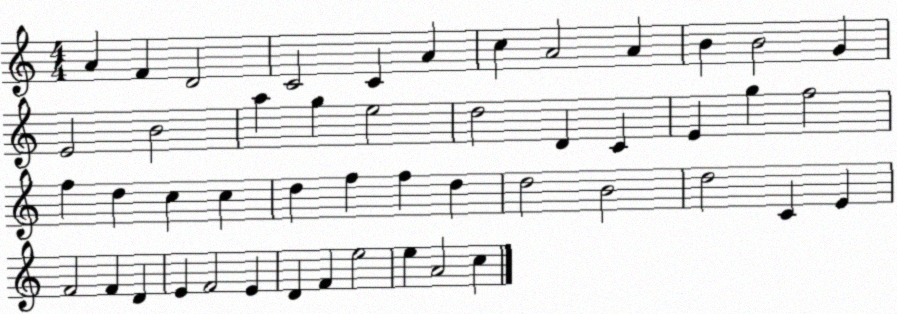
X:1
T:
M:4/4
L:1/8
K:C
A2 F2 D4 | C4 C2 A2 | c2 A4 A2 | B2 B4 G2 |
E4 B4 | a2 g2 e4 | d4 D2 C2 | E2 g2 f4 |
f2 d2 c2 c2 | d2 f2 f2 d2 | d4 B4 | d4 C2 E2 |
F4 F2 D2 | E2 F4 E2 | D2 F2 e4 | e2 A4 c2 |]